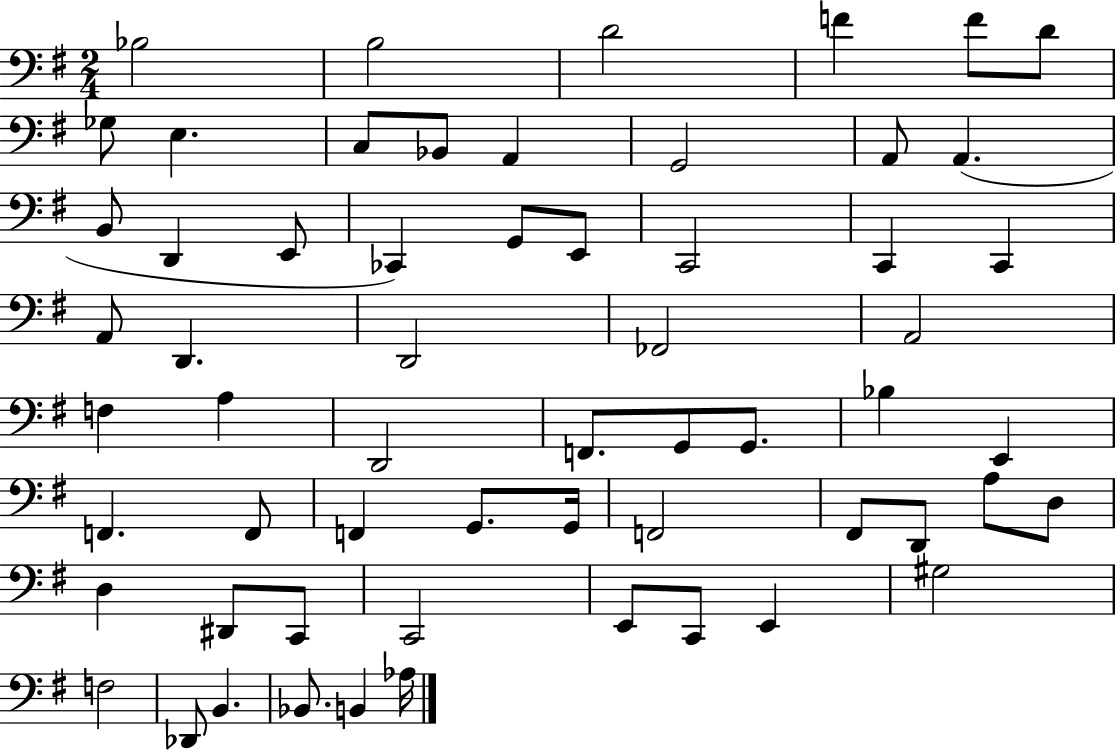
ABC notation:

X:1
T:
M:2/4
L:1/8
K:G clef=bass
_B,4 | B,4 | D4 | =F2 =F D |
_G, E,3 | C, _B,, A,,2 | G,,4 | A,, (A,,3 |
B,, D,,2 E,, | _C,,2) G,, E,, | C,,4 | C,,2 C,,2 |
A,, D,,3 | D,,4 | _F,,4 | A,,4 |
=F,2 A,2 | D,,4 | =F,,3/2 G,, G,,3/2 | _B,2 E,,2 |
=F,,3 =F,, | =F,,2 G,,3/2 G,,/2 | =F,,4 | F,, D,, A, D, |
D,2 ^D,, C,, | C,,4 | E,, C,, E,,2 | ^G,4 |
=F,4 | _D,, B,,3 | _B,,3/2 =B,,2 _A,/2 |]